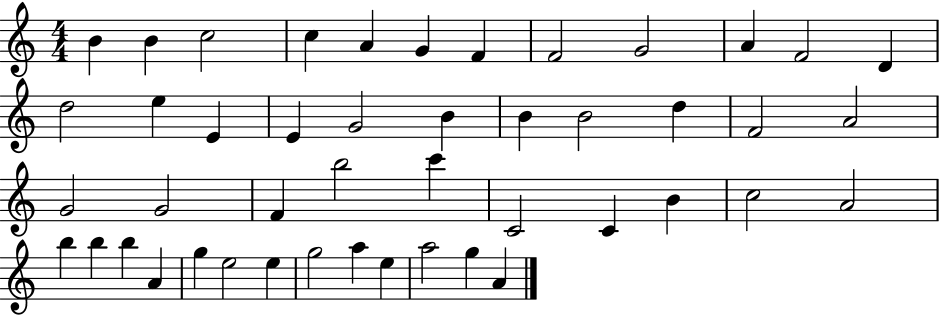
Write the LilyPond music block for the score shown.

{
  \clef treble
  \numericTimeSignature
  \time 4/4
  \key c \major
  b'4 b'4 c''2 | c''4 a'4 g'4 f'4 | f'2 g'2 | a'4 f'2 d'4 | \break d''2 e''4 e'4 | e'4 g'2 b'4 | b'4 b'2 d''4 | f'2 a'2 | \break g'2 g'2 | f'4 b''2 c'''4 | c'2 c'4 b'4 | c''2 a'2 | \break b''4 b''4 b''4 a'4 | g''4 e''2 e''4 | g''2 a''4 e''4 | a''2 g''4 a'4 | \break \bar "|."
}